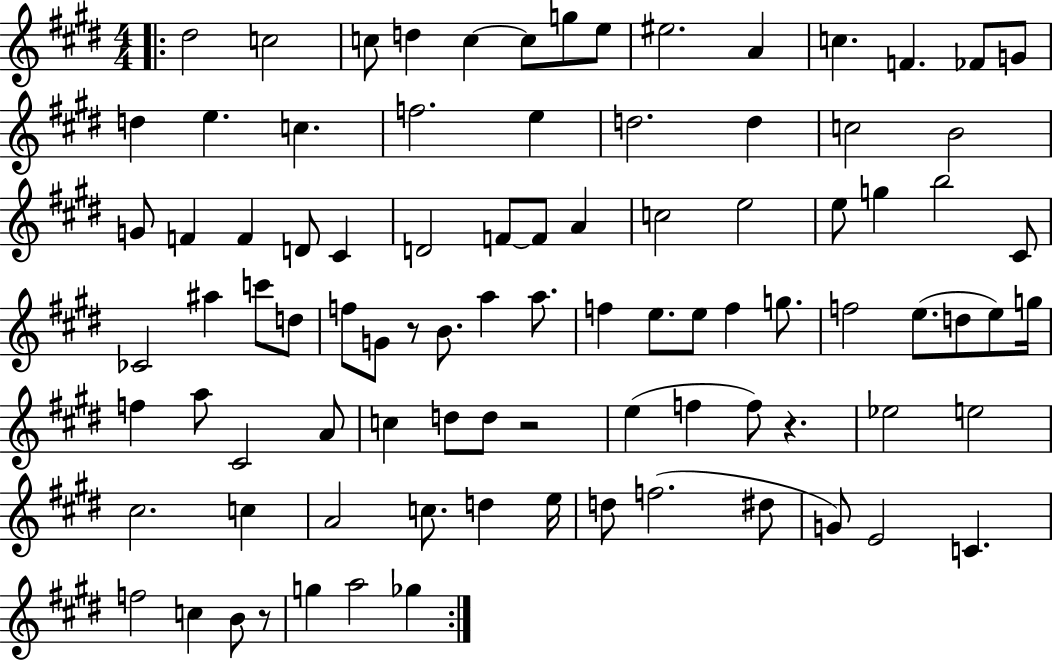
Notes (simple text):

D#5/h C5/h C5/e D5/q C5/q C5/e G5/e E5/e E#5/h. A4/q C5/q. F4/q. Fb4/e G4/e D5/q E5/q. C5/q. F5/h. E5/q D5/h. D5/q C5/h B4/h G4/e F4/q F4/q D4/e C#4/q D4/h F4/e F4/e A4/q C5/h E5/h E5/e G5/q B5/h C#4/e Cb4/h A#5/q C6/e D5/e F5/e G4/e R/e B4/e. A5/q A5/e. F5/q E5/e. E5/e F5/q G5/e. F5/h E5/e. D5/e E5/e G5/s F5/q A5/e C#4/h A4/e C5/q D5/e D5/e R/h E5/q F5/q F5/e R/q. Eb5/h E5/h C#5/h. C5/q A4/h C5/e. D5/q E5/s D5/e F5/h. D#5/e G4/e E4/h C4/q. F5/h C5/q B4/e R/e G5/q A5/h Gb5/q